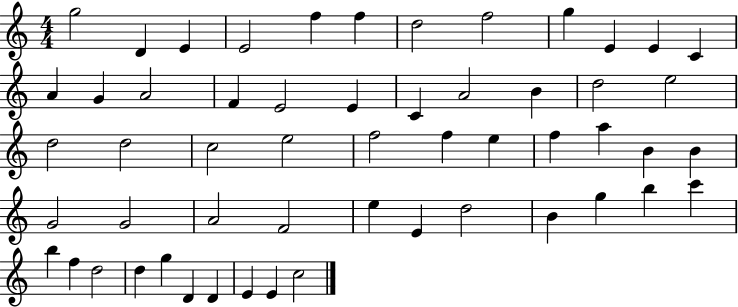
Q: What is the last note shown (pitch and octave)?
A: C5